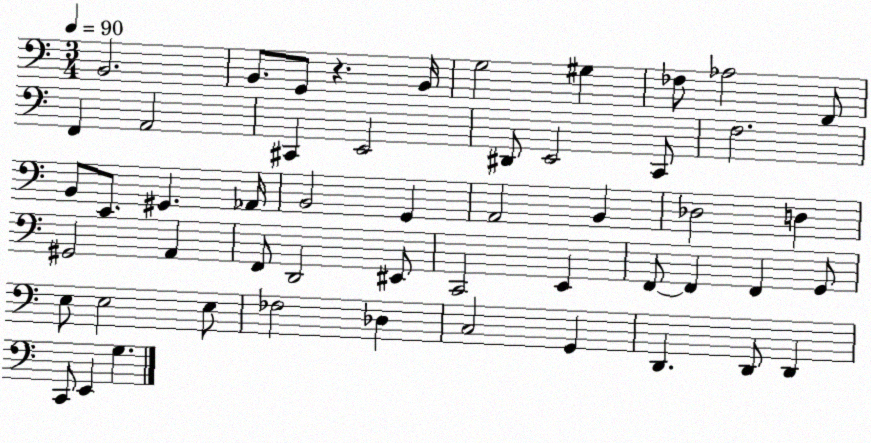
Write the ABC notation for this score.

X:1
T:
M:3/4
L:1/8
Q:1/4=90
K:C clef=bass
B,,6 | B,,3/2 G,, z3 B,,/2 | G,4 ^G,2 | _F, _A,4 =F,, |
F,,2 A,,4 | ^C,,2 E,,4 | ^D,, E,,4 C,, | F,6 |
B,, E,,3/2 ^G,,3 _A,,/2 | B,,4 G,,2 | A,,4 B,,2 | _D,4 =D,2 |
^G,,4 A,,2 | F,, D,,4 ^E,, | C,,4 E,,2 | F,,- F,,2 F,,2 G,, |
E, E,4 E, | _F,4 _D,2 | C,4 G,,2 | D,,3 D,, D,,2 |
C,, E,,2 G,3 |]